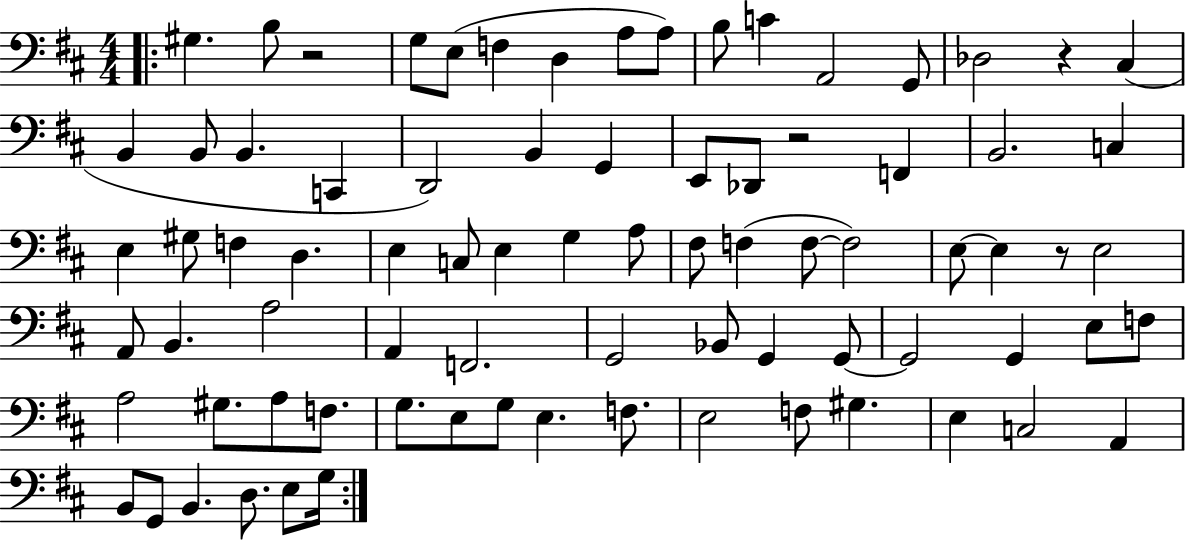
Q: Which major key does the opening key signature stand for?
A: D major